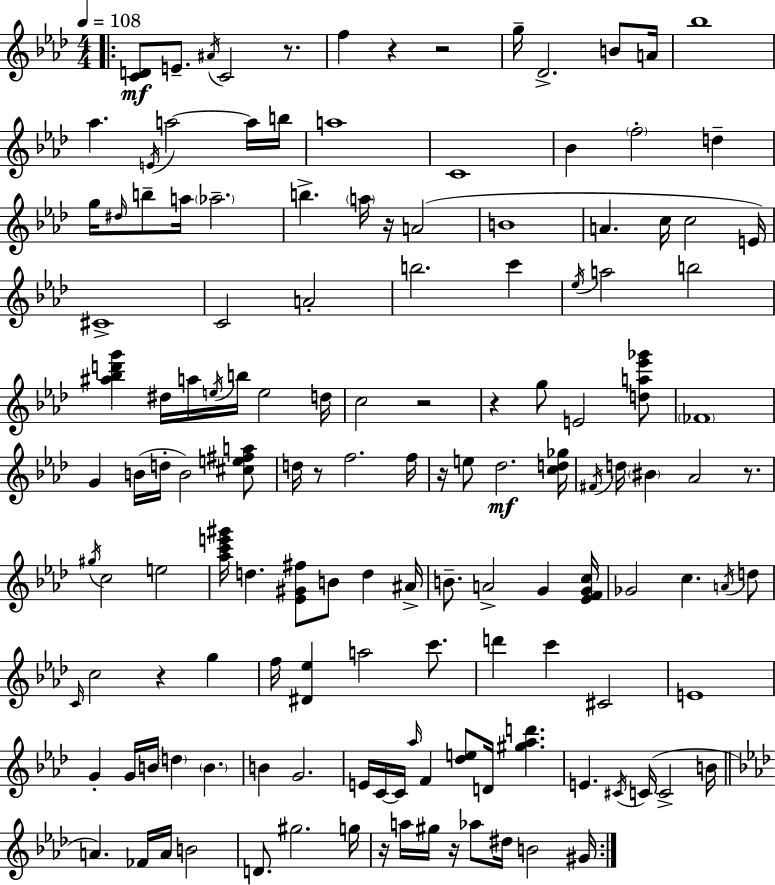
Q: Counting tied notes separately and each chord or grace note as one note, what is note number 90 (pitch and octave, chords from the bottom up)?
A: [D#4,Eb5]